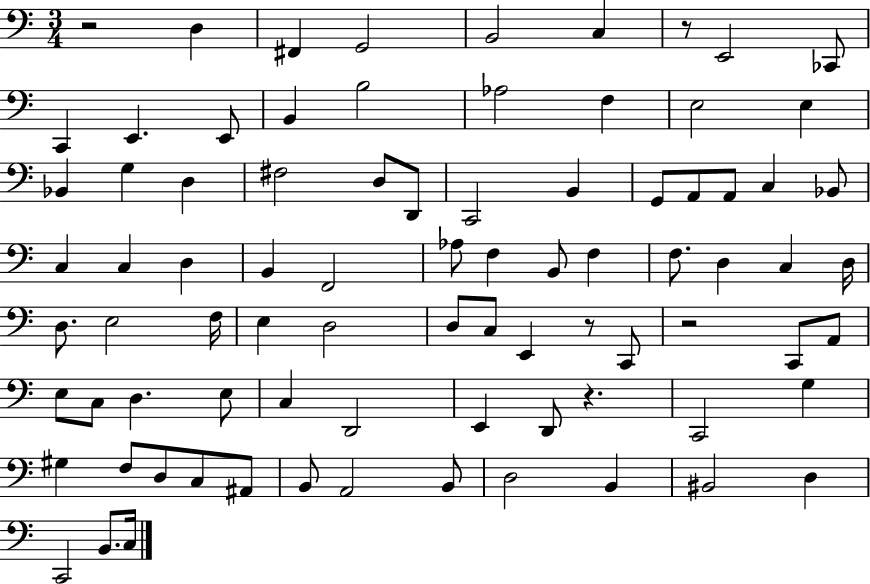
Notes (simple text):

R/h D3/q F#2/q G2/h B2/h C3/q R/e E2/h Cb2/e C2/q E2/q. E2/e B2/q B3/h Ab3/h F3/q E3/h E3/q Bb2/q G3/q D3/q F#3/h D3/e D2/e C2/h B2/q G2/e A2/e A2/e C3/q Bb2/e C3/q C3/q D3/q B2/q F2/h Ab3/e F3/q B2/e F3/q F3/e. D3/q C3/q D3/s D3/e. E3/h F3/s E3/q D3/h D3/e C3/e E2/q R/e C2/e R/h C2/e A2/e E3/e C3/e D3/q. E3/e C3/q D2/h E2/q D2/e R/q. C2/h G3/q G#3/q F3/e D3/e C3/e A#2/e B2/e A2/h B2/e D3/h B2/q B#2/h D3/q C2/h B2/e. C3/s